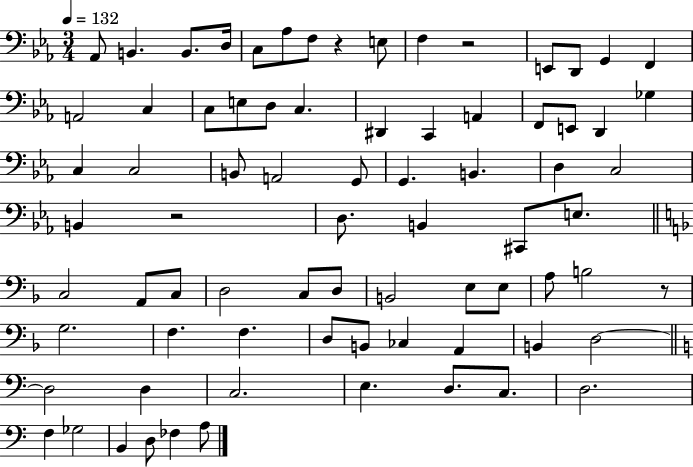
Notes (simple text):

Ab2/e B2/q. B2/e. D3/s C3/e Ab3/e F3/e R/q E3/e F3/q R/h E2/e D2/e G2/q F2/q A2/h C3/q C3/e E3/e D3/e C3/q. D#2/q C2/q A2/q F2/e E2/e D2/q Gb3/q C3/q C3/h B2/e A2/h G2/e G2/q. B2/q. D3/q C3/h B2/q R/h D3/e. B2/q C#2/e E3/e. C3/h A2/e C3/e D3/h C3/e D3/e B2/h E3/e E3/e A3/e B3/h R/e G3/h. F3/q. F3/q. D3/e B2/e Cb3/q A2/q B2/q D3/h D3/h D3/q C3/h. E3/q. D3/e. C3/e. D3/h. F3/q Gb3/h B2/q D3/e Fb3/q A3/e